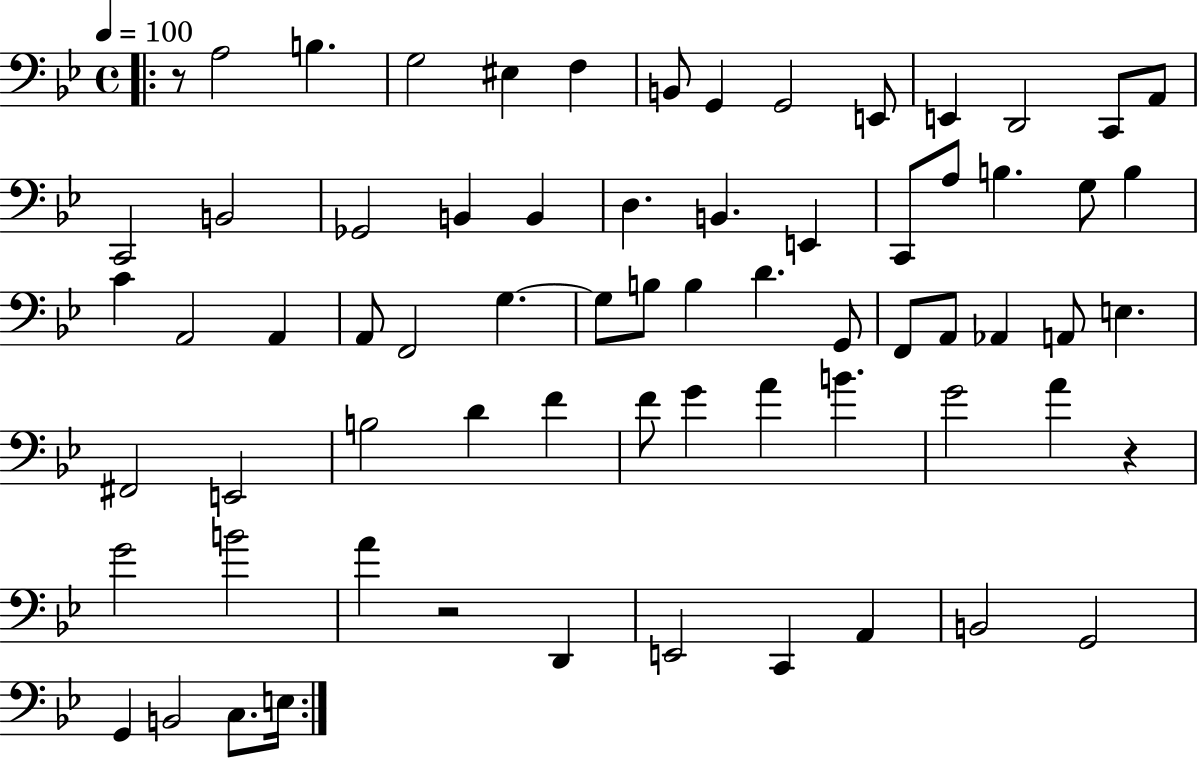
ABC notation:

X:1
T:
M:C
L:1/8
Q:1/4=100
K:Bb clef=bass
|: z A,4 =B,3 | G,4 ^E,2 F,2 | =B,, G,,2 G,,4 =E,, | =E,,2 D,,4 C,, A,, |
C,,4 =B,,4 | _G,,4 =B,,2 =B,,2 | D,3 =B,,3 =E,,2 | C,, A, =B,3 G, =B,2 |
C2 A,,4 A,,2 | A,, F,,4 G,3- | G, =B, =B,2 D3 G,, | F,, A,, _A,,2 =A,, =E,3 |
^F,,4 =E,,4 | =B,4 D2 F2 | F G2 A2 =B3 | G4 A2 z2 |
G4 =B4 | A2 z4 D,,2 | =E,,4 C,,2 A,,2 | =B,,4 G,,4 |
G,,2 =B,,4 C,3/2 =E,/2 :|